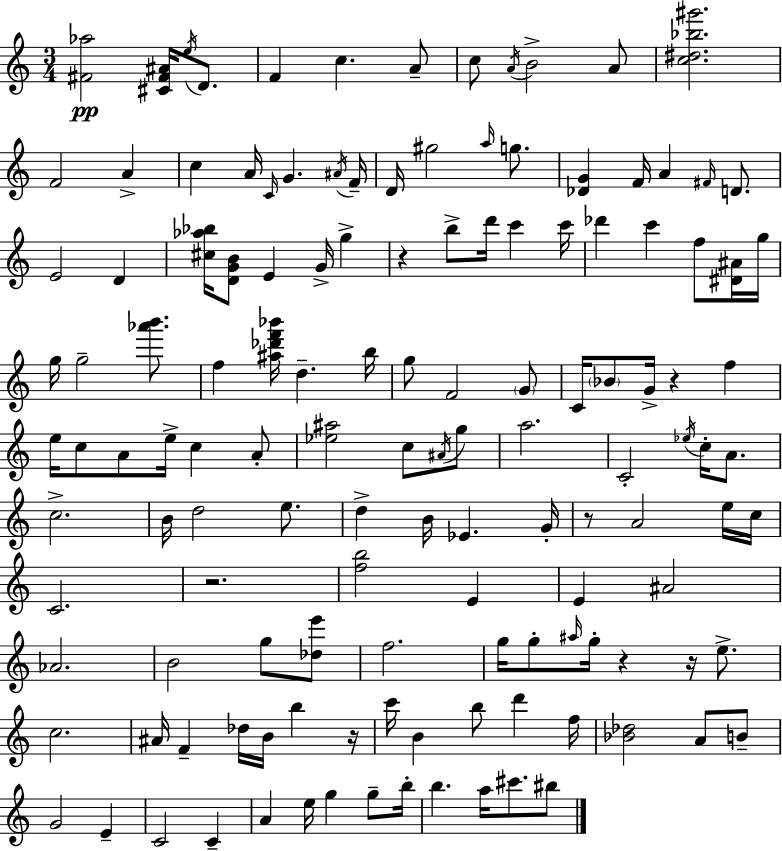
{
  \clef treble
  \numericTimeSignature
  \time 3/4
  \key a \minor
  <fis' aes''>2\pp <cis' fis' ais'>16 \acciaccatura { e''16 } d'8. | f'4 c''4. a'8-- | c''8 \acciaccatura { a'16 } b'2-> a'8 | <c'' dis'' bes'' gis'''>2. | \break f'2 a'4-> | c''4 a'16 \grace { c'16 } g'4. \acciaccatura { ais'16 } f'16-- | d'16 gis''2 \grace { a''16 } g''8. | <des' g'>4 f'16 a'4 \grace { fis'16 } d'8. | \break e'2 d'4 | <cis'' aes'' bes''>16 <d' g' b'>8 e'4 g'16-> g''4-> | r4 b''8-> d'''16 c'''4 c'''16 | des'''4 c'''4 f''8 <dis' ais'>16 g''16 | \break g''16 g''2-- <aes''' b'''>8. | f''4 <ais'' des''' f''' bes'''>16 d''4.-- b''16 | g''8 f'2 \parenthesize g'8 | c'16 \parenthesize bes'8 g'16-> r4 f''4 | \break e''16 c''8 a'8 e''16-> c''4 a'8-. | <ees'' ais''>2 c''8 \acciaccatura { ais'16 } g''8 | a''2. | c'2-. \acciaccatura { ees''16 } c''16-. a'8. | \break c''2.-> | b'16 d''2 e''8. | d''4-> b'16 ees'4. g'16-. | r8 a'2 e''16 c''16 | \break c'2. | r2. | <f'' b''>2 e'4 | e'4 ais'2 | \break aes'2. | b'2 g''8 <des'' e'''>8 | f''2. | g''16 g''8-. \grace { ais''16 } g''16-. r4 r16 e''8.-> | \break c''2. | ais'16 f'4-- des''16 b'16 b''4 r16 | c'''16 b'4 b''8 d'''4 f''16 | <bes' des''>2 a'8 b'8-- | \break g'2 e'4-- | c'2 c'4-- | a'4 e''16 g''4 g''8-- b''16-. | b''4. a''16 cis'''8. bis''8 | \break \bar "|."
}